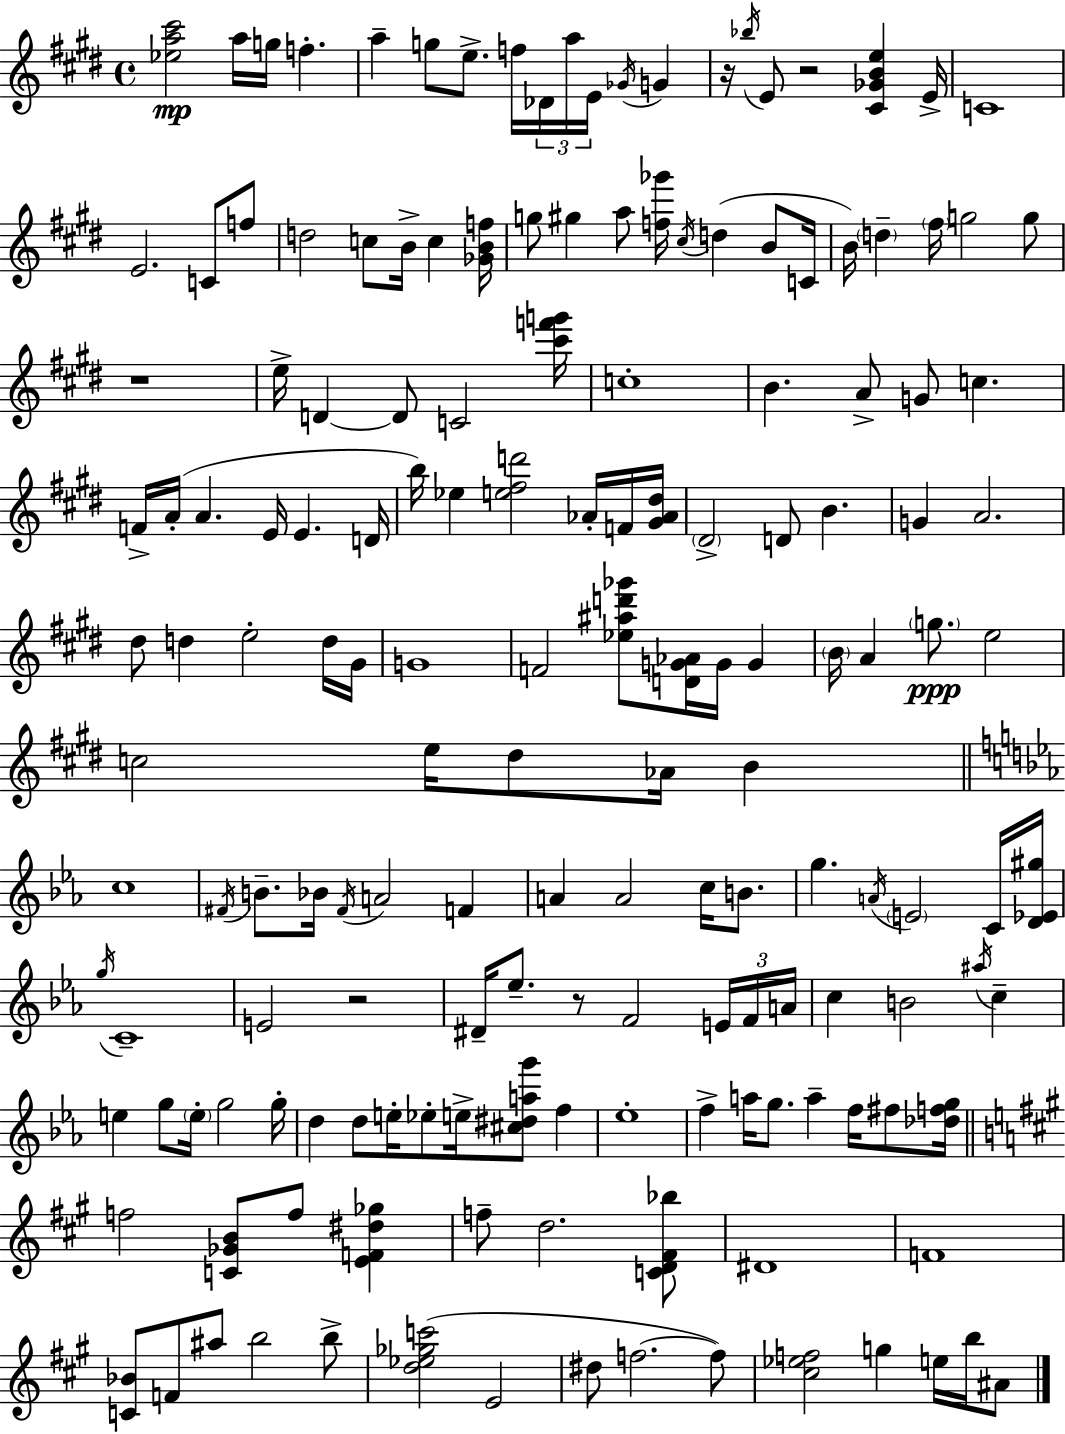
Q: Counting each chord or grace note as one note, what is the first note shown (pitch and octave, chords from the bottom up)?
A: [Eb5,A5,C#6]